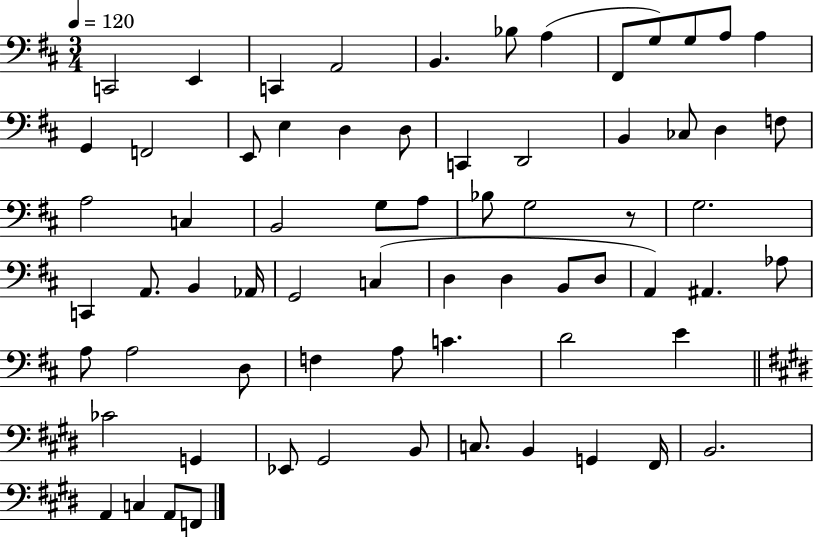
X:1
T:
M:3/4
L:1/8
Q:1/4=120
K:D clef=bass
=C,,4 E,,2 | =C,,2 A,,4 | B,,3 _B, (A,2 | F,, G,) G, A, A,2 |
G,,2 =F,,4 | E,, E,2 D,2 D, | =C,,2 D,,4 | B,,2 _C, D,2 =F, |
A,4 =C,2 | B,,4 G, A, | _B, G,4 z | G,6 |
=C,,2 A,,3/2 B,,2 _A,,/2 | G,,4 (=C,2 | D,2 D,2 B,, D, | A,,2) ^A,,3 _A, |
A, A,4 D, | =F,2 A, =C3 | D4 E2 ||
K:E clef=bass
_C4 =G,,2 | _E,, G,,4 B,, | =C,3/2 B,,2 =G,,2 F,,/2 | B,,6 |
A,,2 =C,2 A,, =F,, |]